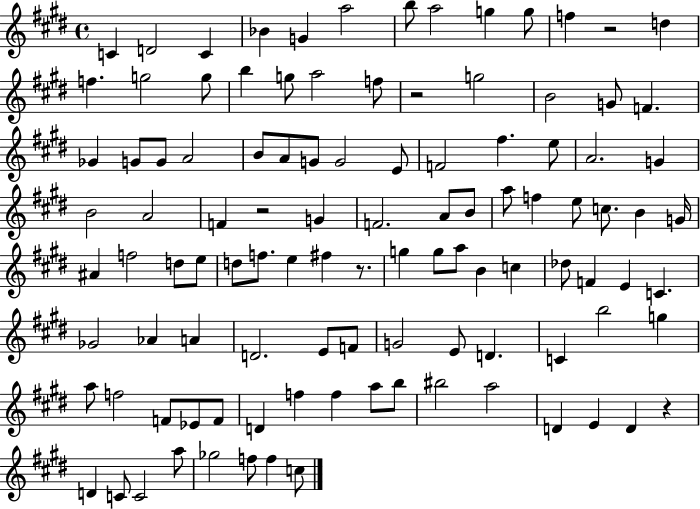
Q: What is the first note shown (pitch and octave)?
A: C4